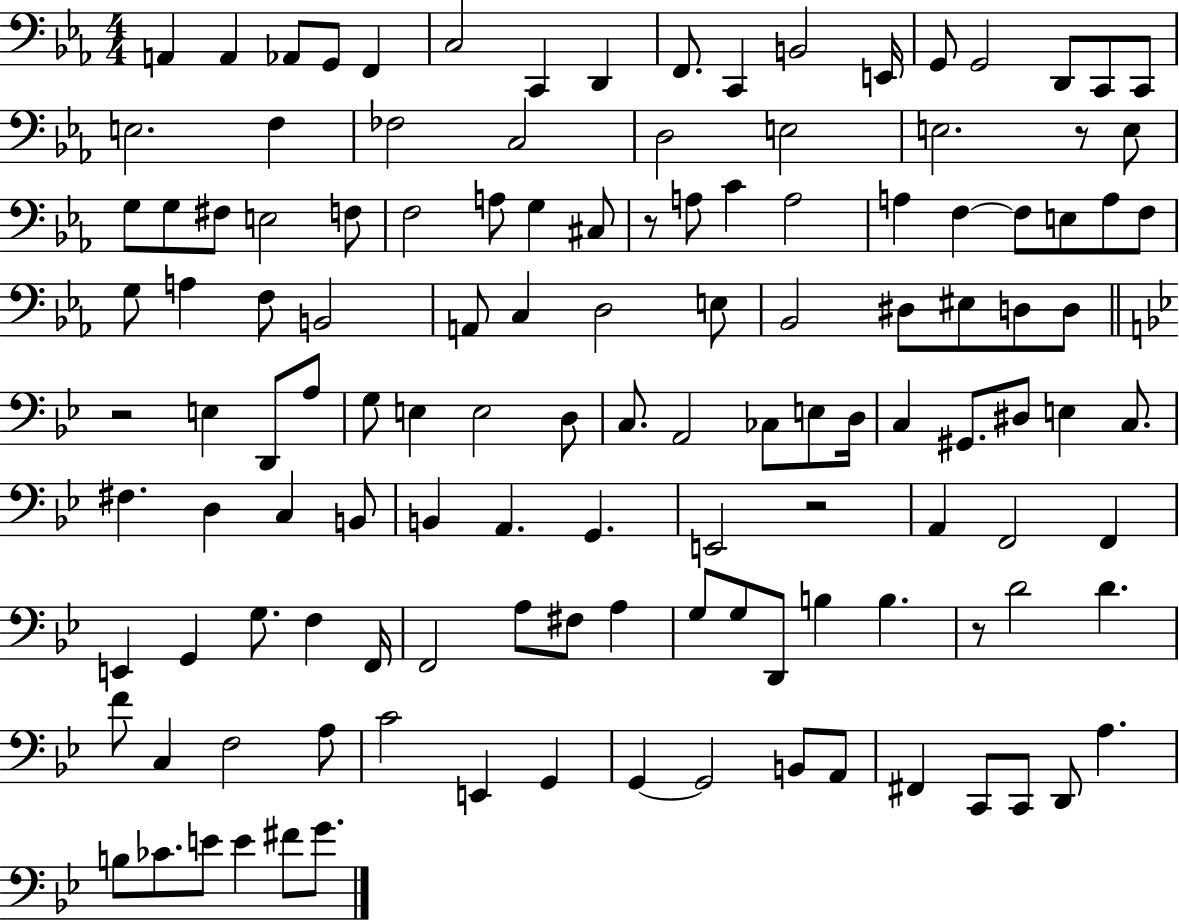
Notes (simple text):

A2/q A2/q Ab2/e G2/e F2/q C3/h C2/q D2/q F2/e. C2/q B2/h E2/s G2/e G2/h D2/e C2/e C2/e E3/h. F3/q Fb3/h C3/h D3/h E3/h E3/h. R/e E3/e G3/e G3/e F#3/e E3/h F3/e F3/h A3/e G3/q C#3/e R/e A3/e C4/q A3/h A3/q F3/q F3/e E3/e A3/e F3/e G3/e A3/q F3/e B2/h A2/e C3/q D3/h E3/e Bb2/h D#3/e E#3/e D3/e D3/e R/h E3/q D2/e A3/e G3/e E3/q E3/h D3/e C3/e. A2/h Cb3/e E3/e D3/s C3/q G#2/e. D#3/e E3/q C3/e. F#3/q. D3/q C3/q B2/e B2/q A2/q. G2/q. E2/h R/h A2/q F2/h F2/q E2/q G2/q G3/e. F3/q F2/s F2/h A3/e F#3/e A3/q G3/e G3/e D2/e B3/q B3/q. R/e D4/h D4/q. F4/e C3/q F3/h A3/e C4/h E2/q G2/q G2/q G2/h B2/e A2/e F#2/q C2/e C2/e D2/e A3/q. B3/e Cb4/e. E4/e E4/q F#4/e G4/e.